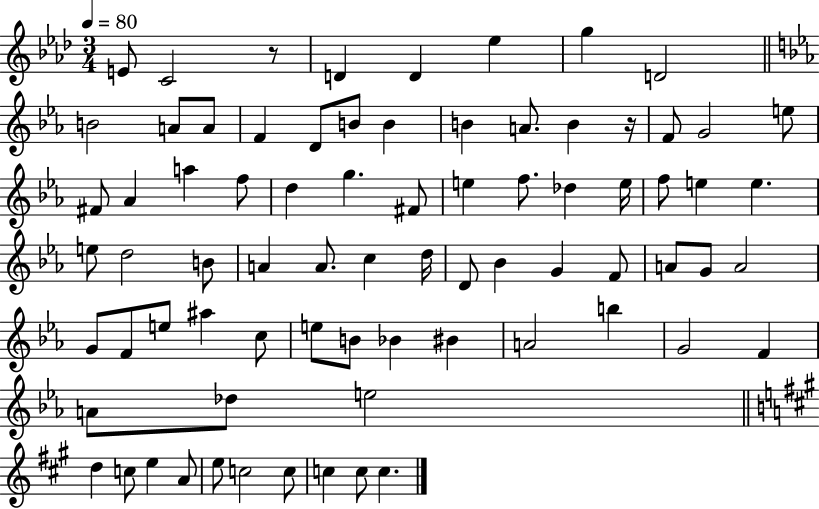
E4/e C4/h R/e D4/q D4/q Eb5/q G5/q D4/h B4/h A4/e A4/e F4/q D4/e B4/e B4/q B4/q A4/e. B4/q R/s F4/e G4/h E5/e F#4/e Ab4/q A5/q F5/e D5/q G5/q. F#4/e E5/q F5/e. Db5/q E5/s F5/e E5/q E5/q. E5/e D5/h B4/e A4/q A4/e. C5/q D5/s D4/e Bb4/q G4/q F4/e A4/e G4/e A4/h G4/e F4/e E5/e A#5/q C5/e E5/e B4/e Bb4/q B#4/q A4/h B5/q G4/h F4/q A4/e Db5/e E5/h D5/q C5/e E5/q A4/e E5/e C5/h C5/e C5/q C5/e C5/q.